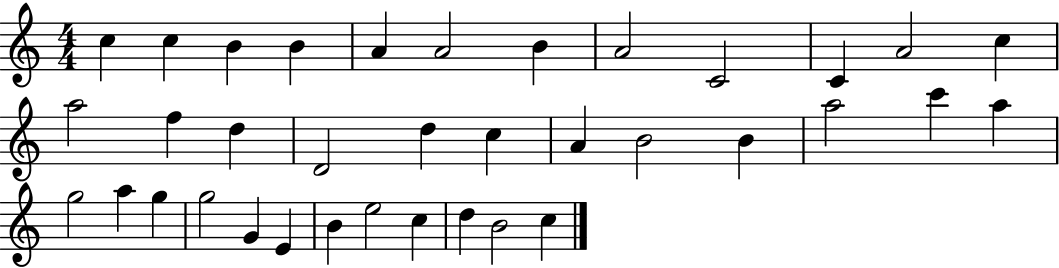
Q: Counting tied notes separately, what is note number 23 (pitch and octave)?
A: C6